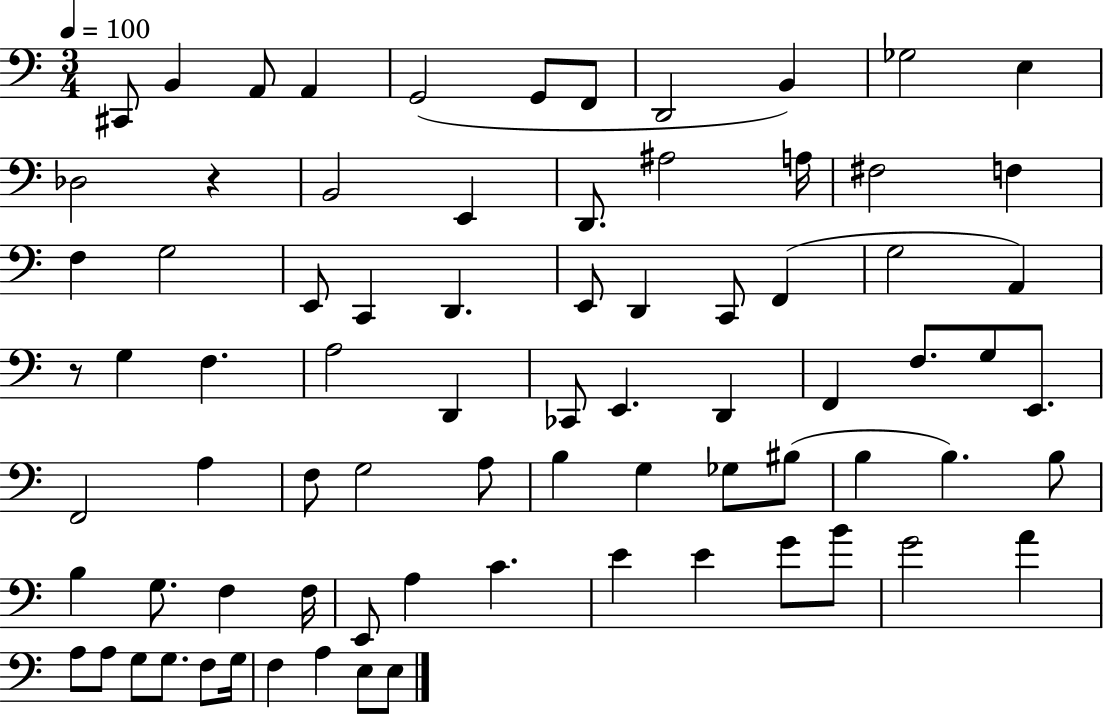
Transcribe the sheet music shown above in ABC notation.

X:1
T:
M:3/4
L:1/8
Q:1/4=100
K:C clef=bass
^C,, B,,2 A,, A,,2 | (G,,4 G,, F,, | D,,4 B,,2) | _G,4 E,2 |
_D,4 z2 | B,,4 E,,2 | D,,3/2 ^A,4 =A,/2 | ^F,4 =F,2 |
F,2 G,4 | E,, C,,2 D,,3 | E,, D,,2 C,, (F,,2 | G,4 A,,2) |
z G,2 F,3 | A,4 D,,2 | _C,, E,,3 D,,2 | F,,2 F,3/2 G, E,,3/2 |
F,,4 A,2 | F, G,4 A, | B,2 G,2 _G, (^B, | B,2 B,3) B, |
B,2 G,3/2 F,2 F,/2 | E,, A,2 C3 | E2 E2 G B | G4 A2 |
A, A, G, G,3/2 F, G,/2 | F,2 A,2 E, E, |]